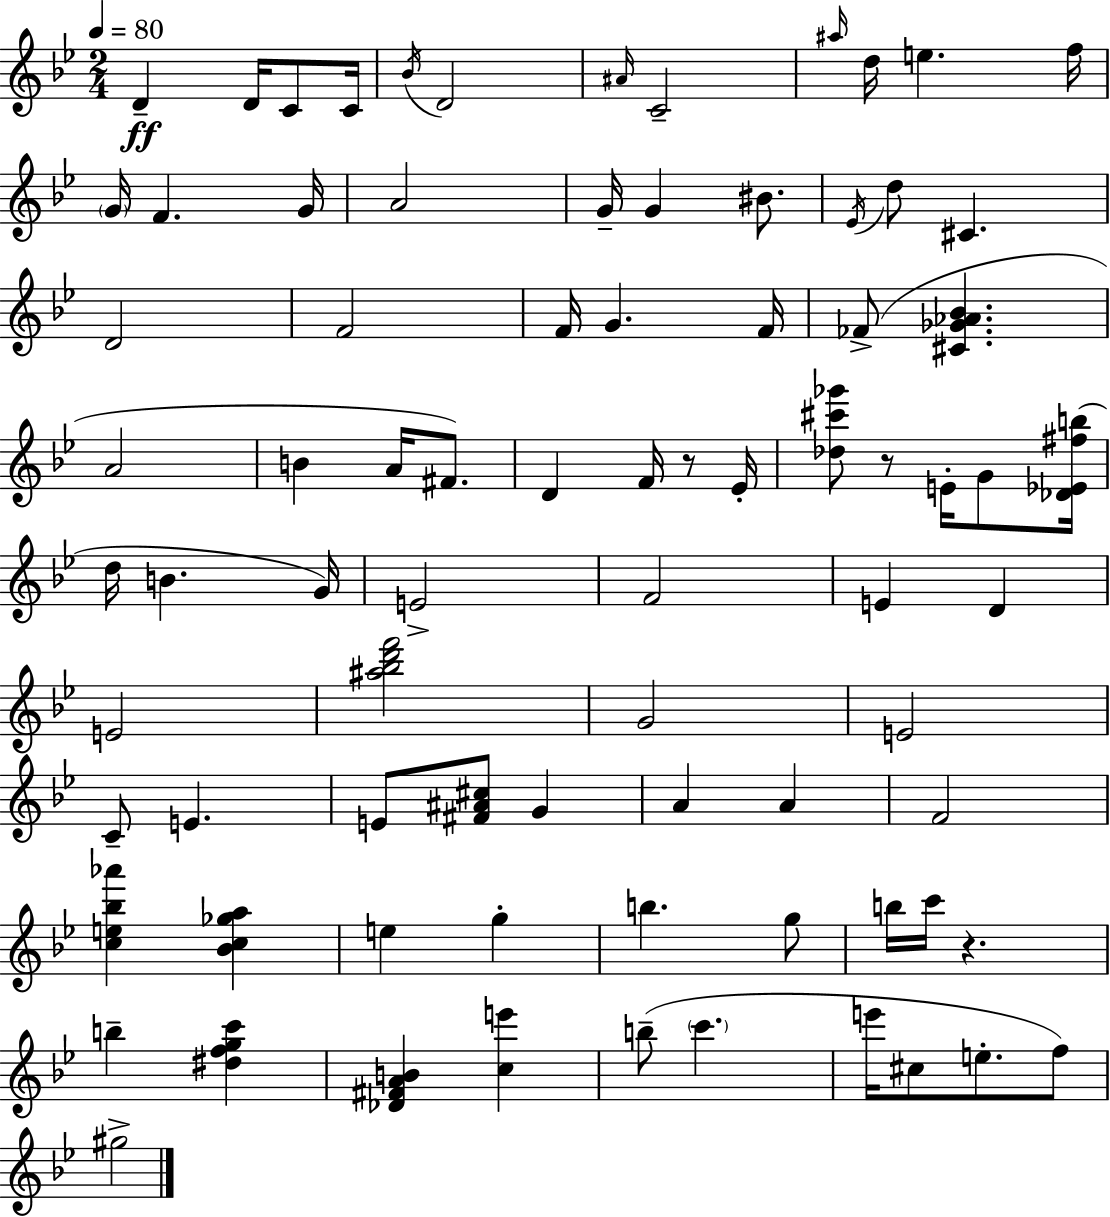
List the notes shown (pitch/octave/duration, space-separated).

D4/q D4/s C4/e C4/s {Bb4/s} D4/h {A#4/s} C4/h {A#5/s} D5/s E5/q. F5/s G4/s F4/q. G4/s A4/h G4/s G4/q B#4/e. {Eb4/s} D5/e C#4/q. D4/h F4/h F4/s G4/q. F4/s Fb4/e [C#4,Gb4,Ab4,Bb4]/q. A4/h B4/q A4/s F#4/e. D4/q F4/s R/e Eb4/s [Db5,C#6,Gb6]/e R/e E4/s G4/e [Db4,Eb4,F#5,B5]/s D5/s B4/q. G4/s E4/h F4/h E4/q D4/q E4/h [A#5,Bb5,D6,F6]/h G4/h E4/h C4/e E4/q. E4/e [F#4,A#4,C#5]/e G4/q A4/q A4/q F4/h [C5,E5,Bb5,Ab6]/q [Bb4,C5,Gb5,A5]/q E5/q G5/q B5/q. G5/e B5/s C6/s R/q. B5/q [D#5,F5,G5,C6]/q [Db4,F#4,A4,B4]/q [C5,E6]/q B5/e C6/q. E6/s C#5/e E5/e. F5/e G#5/h